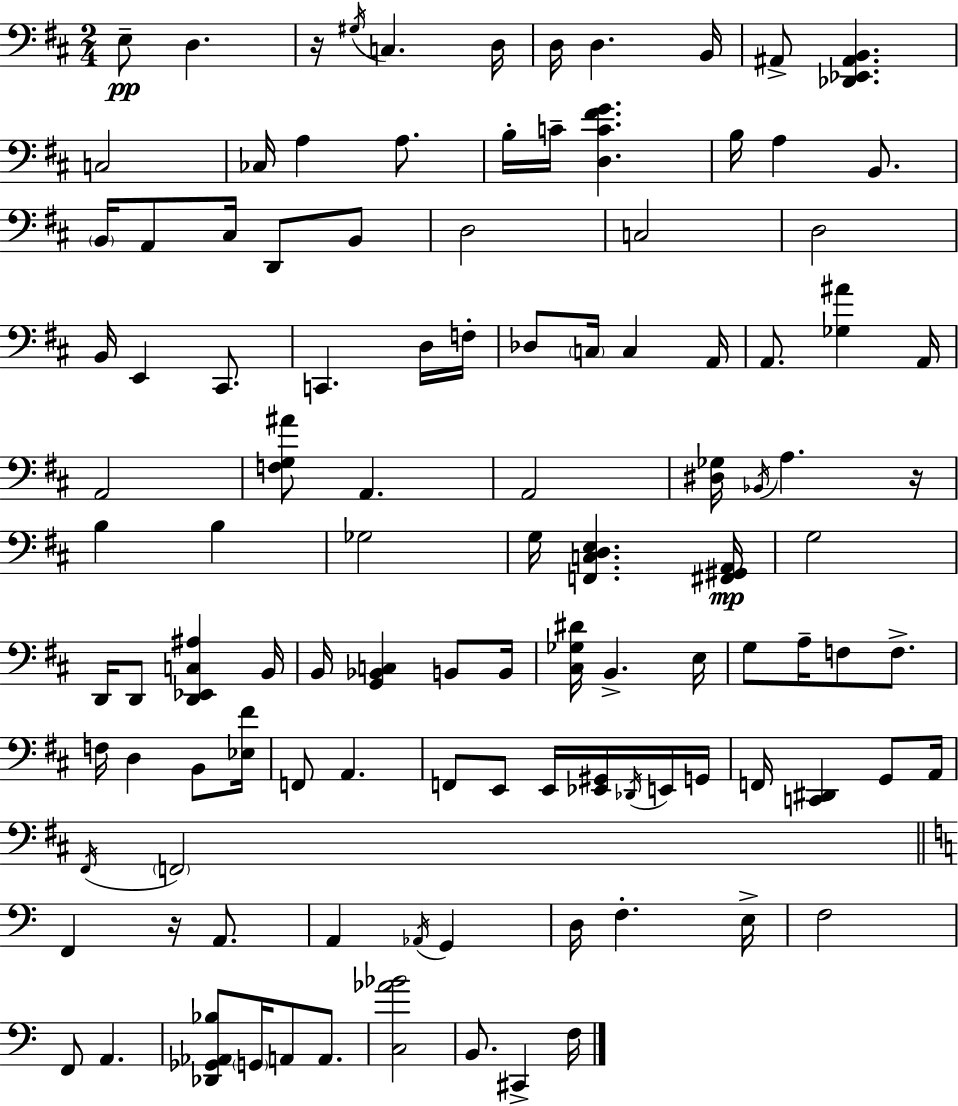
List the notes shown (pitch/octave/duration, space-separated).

E3/e D3/q. R/s {G#3/s} C3/q. D3/s D3/s D3/q. B2/s A#2/e [Db2,Eb2,A#2,B2]/q. C3/h Cb3/s A3/q A3/e. B3/s C4/s [D3,C4,F#4,G4]/q. B3/s A3/q B2/e. B2/s A2/e C#3/s D2/e B2/e D3/h C3/h D3/h B2/s E2/q C#2/e. C2/q. D3/s F3/s Db3/e C3/s C3/q A2/s A2/e. [Gb3,A#4]/q A2/s A2/h [F3,G3,A#4]/e A2/q. A2/h [D#3,Gb3]/s {Bb2/s} A3/q. R/s B3/q B3/q Gb3/h G3/s [F2,C3,D3,E3]/q. [F#2,G#2,A2]/s G3/h D2/s D2/e [D2,Eb2,C3,A#3]/q B2/s B2/s [G2,Bb2,C3]/q B2/e B2/s [C#3,Gb3,D#4]/s B2/q. E3/s G3/e A3/s F3/e F3/e. F3/s D3/q B2/e [Eb3,F#4]/s F2/e A2/q. F2/e E2/e E2/s [Eb2,G#2]/s {Db2/s} E2/s G2/s F2/s [C2,D#2]/q G2/e A2/s {F#2/s} F2/h F2/q R/s A2/e. A2/q {Ab2/s} G2/q D3/s F3/q. E3/s F3/h F2/e A2/q. [Db2,Gb2,Ab2,Bb3]/e G2/s A2/e A2/e. [C3,Ab4,Bb4]/h B2/e. C#2/q F3/s